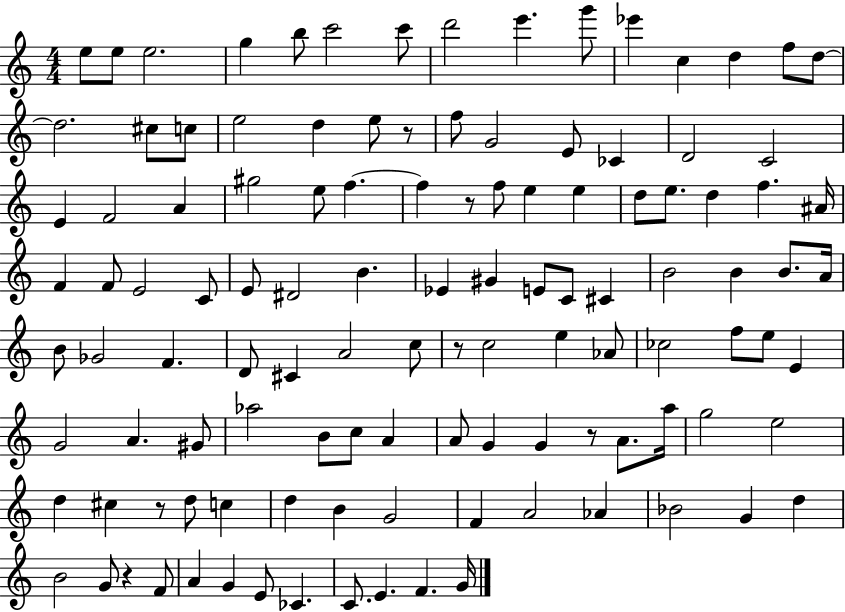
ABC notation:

X:1
T:
M:4/4
L:1/8
K:C
e e e6 | g2 b c'4 c' | d'4 e'3 g' | _e'2 c2 d2 f d- |
d6 ^c =c | e4 d2 e z | f G4 E _C2 | D4 C4 |
E2 F4 A2 | ^g4 e f3- | f2 z f e2 e2 | d e3/2 d2 f3 ^A/2 |
F2 F E4 C | E ^D4 B3 | _E2 ^G2 =E C ^C2 | B4 B2 B3/2 A/2 |
B _G4 F3 | D ^C2 A4 =c | z c4 e2 _A | _c4 f e E2 |
G4 A3 ^G | _a4 B c =A2 | A G2 G2 z A3/2 a/2 | g4 e4 |
d2 ^c2 z d =c2 | d2 B2 G4 | F2 A4 _A2 | _B4 G2 d2 |
B4 G z2 F | A2 G2 E _C3 | C3/2 E3 F3 G/2 |]